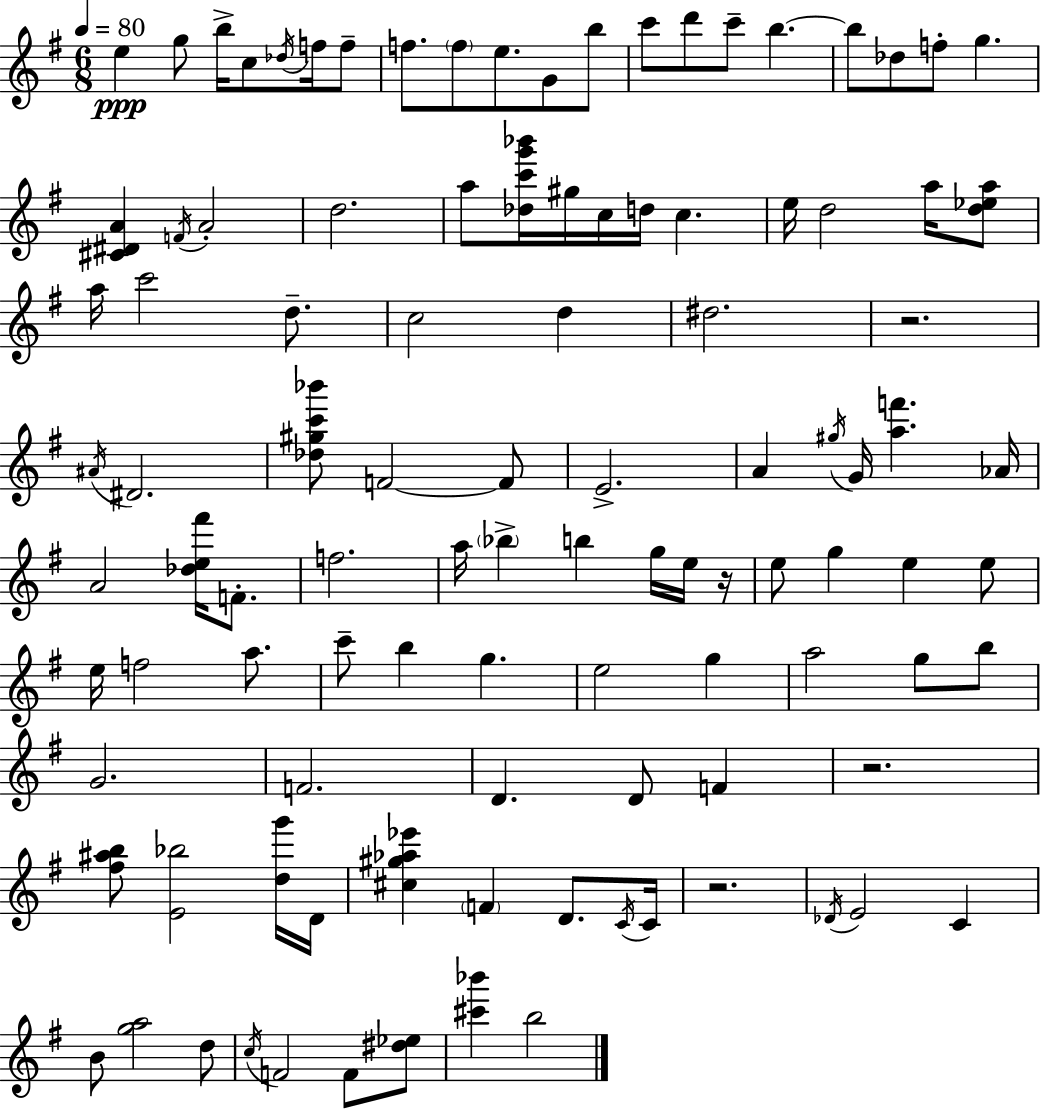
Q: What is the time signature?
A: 6/8